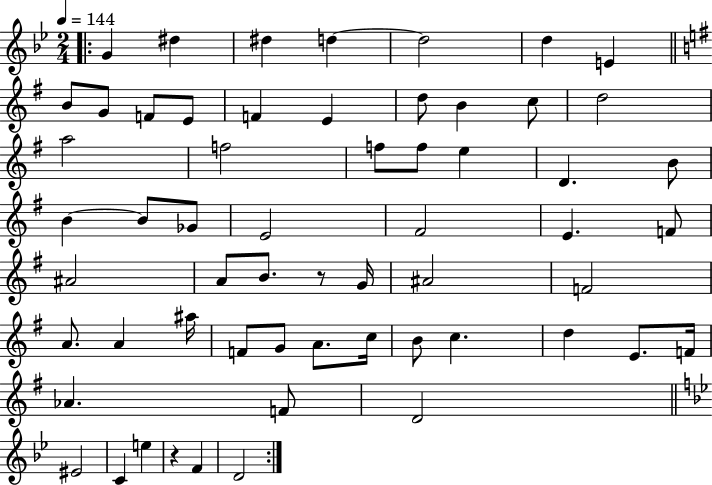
{
  \clef treble
  \numericTimeSignature
  \time 2/4
  \key bes \major
  \tempo 4 = 144
  \repeat volta 2 { \bar ".|:" g'4 dis''4 | dis''4 d''4~ | d''2 | d''4 e'4 | \break \bar "||" \break \key e \minor b'8 g'8 f'8 e'8 | f'4 e'4 | d''8 b'4 c''8 | d''2 | \break a''2 | f''2 | f''8 f''8 e''4 | d'4. b'8 | \break b'4~ b'8 ges'8 | e'2 | fis'2 | e'4. f'8 | \break ais'2 | a'8 b'8. r8 g'16 | ais'2 | f'2 | \break a'8. a'4 ais''16 | f'8 g'8 a'8. c''16 | b'8 c''4. | d''4 e'8. f'16 | \break aes'4. f'8 | d'2 | \bar "||" \break \key bes \major eis'2 | c'4 e''4 | r4 f'4 | d'2 | \break }
}